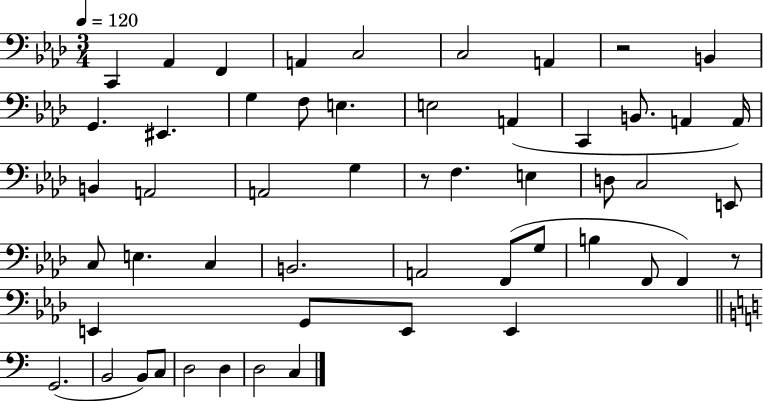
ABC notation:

X:1
T:
M:3/4
L:1/8
Q:1/4=120
K:Ab clef=bass
C,,2 A,,2 F,,2 | =A,,2 C,4 | C,4 =A,,2 | z4 =B,,2 |
G,,3 ^E,,3 | G,2 F, =E,3 | =E,4 (=A,,2 | C,,2 =B,,3/2 =A,,2 =A,,/2) |
=B,,2 =A,,4 | =A,,4 G,2 | z F,3 =E,2 | =D, C,4 =E,, |
C, =E,3 C,2 | =B,,6 | =A,,4 (F,, G, | =B,2 F,, F,,2) z |
=E,,2 G,, =E,, =E,,2 ||
K:C clef=bass
(G,,6 | B,,4 B,,) C, | D,4 D,2 | D,4 C,2 |]